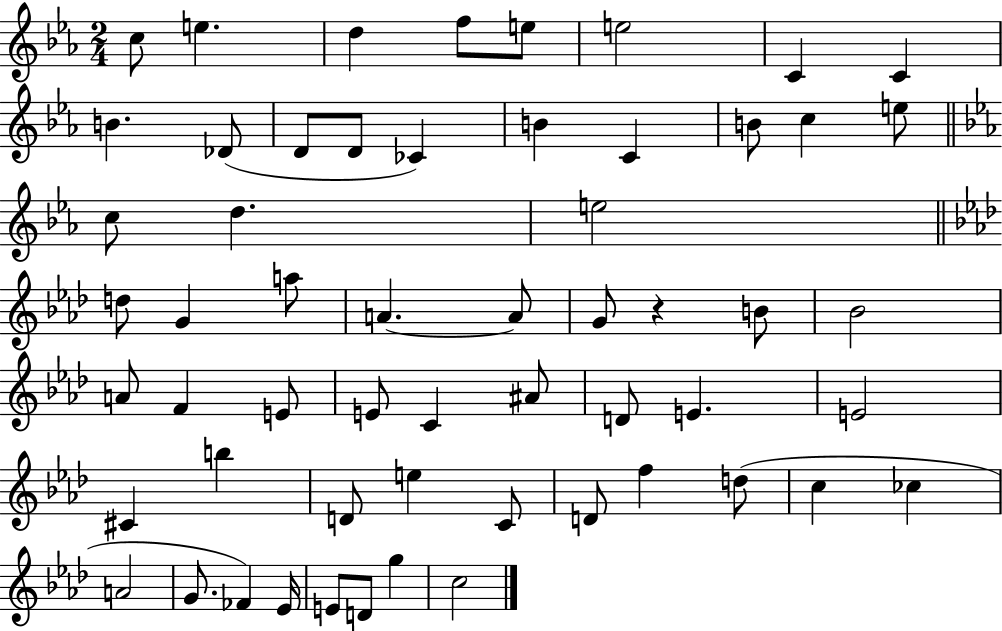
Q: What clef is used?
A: treble